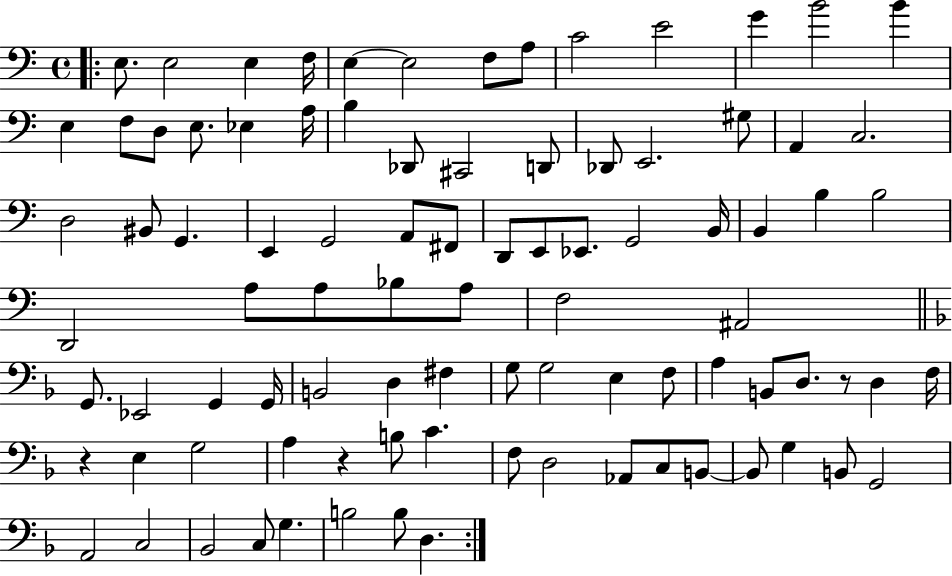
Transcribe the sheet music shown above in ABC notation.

X:1
T:
M:C
L:1/8
K:C clef=bass
|: E,3/2 E,4 E,2 F,/2 | E,2- E,4 F, A, | C4 E4 | G2 B4 B2 |
E,2 F, D, E,3/2 _E,2 A,/2 | B,2 _D,, ^C,,4 =D,, | _D,, E,,6 ^G, | A,,2 C,6 |
D,4 ^B,, G,,3 | E,,2 G,,4 A,, ^F,, | D,, E,, _E,,3/2 G,,4 B,,/2 | B,,2 B,2 B,4 |
D,,4 A, A, _B, A, | F,4 ^A,,4 ||
K:Dm clef=bass
G,,3/2 _E,,4 G,,2 G,,/2 | =B,,4 D,2 ^F,2 | G, G,4 E,2 F, | A,2 =B,, D,3/2 z D,2 F,/2 |
z2 E,2 G,4 | A,2 z2 =B, C3 | F, D,4 _A,, C, =B,,- | =B,, G,2 =B,, G,,4 |
A,,4 C,4 | B,,4 C, G,3 | =B,4 =B, D,3 :|